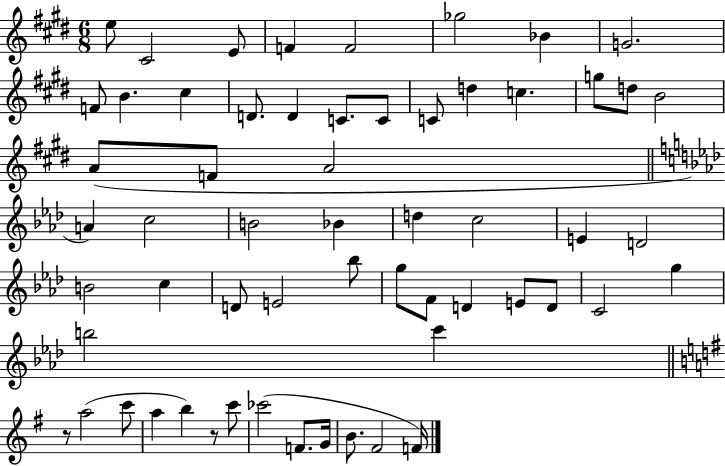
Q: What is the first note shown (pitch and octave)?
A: E5